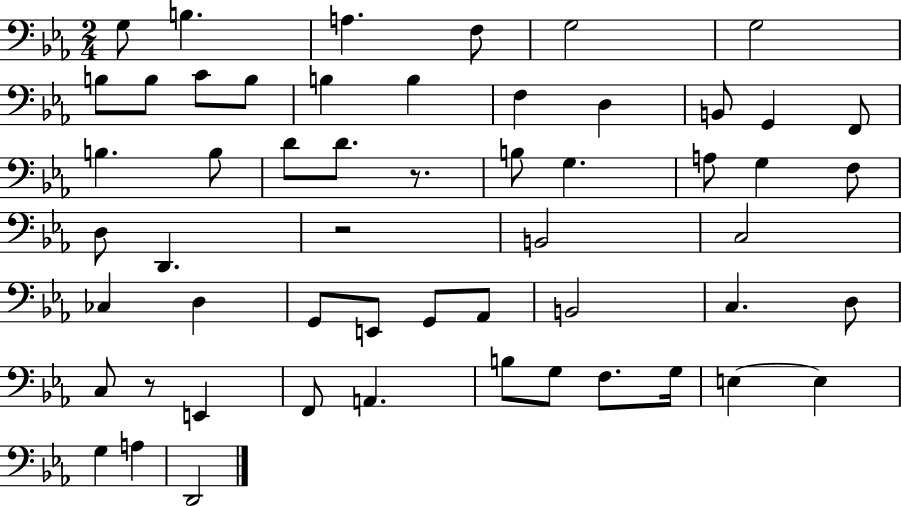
{
  \clef bass
  \numericTimeSignature
  \time 2/4
  \key ees \major
  g8 b4. | a4. f8 | g2 | g2 | \break b8 b8 c'8 b8 | b4 b4 | f4 d4 | b,8 g,4 f,8 | \break b4. b8 | d'8 d'8. r8. | b8 g4. | a8 g4 f8 | \break d8 d,4. | r2 | b,2 | c2 | \break ces4 d4 | g,8 e,8 g,8 aes,8 | b,2 | c4. d8 | \break c8 r8 e,4 | f,8 a,4. | b8 g8 f8. g16 | e4~ e4 | \break g4 a4 | d,2 | \bar "|."
}